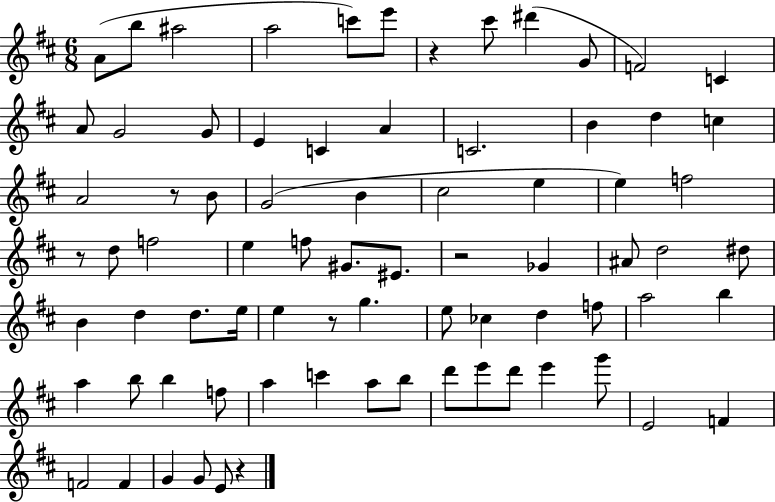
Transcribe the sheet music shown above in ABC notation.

X:1
T:
M:6/8
L:1/8
K:D
(A b ^a4 | a4 =c') e' | z2 c' (^d'2 G | =F4) =C2 |
A G4 G | E2 =C2 A2 | =C6 | B2 d2 =c2 |
A4 z B | (G4 B2 | c4 e2 | e2) =f4 |
z d =f4 | e2 =f ^G3/2 ^E3/2 | z4 _G2 | ^A d4 ^d |
B2 d2 d3/2 e/2 | e2 z g3 | e _c2 d2 =f | a4 b2 |
a2 b b2 =f | a2 =c'2 a b | d' e' d' e'2 g' | E4 =F2 |
=F4 =F2 | G2 G E z2 |]